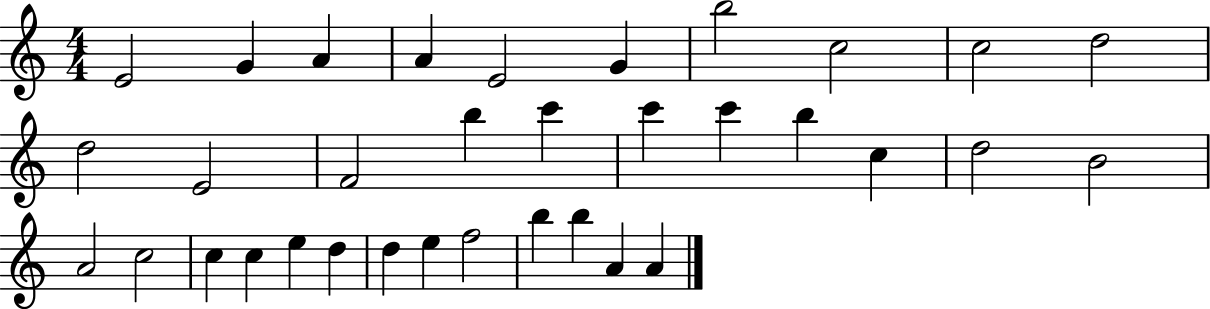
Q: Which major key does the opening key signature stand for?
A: C major